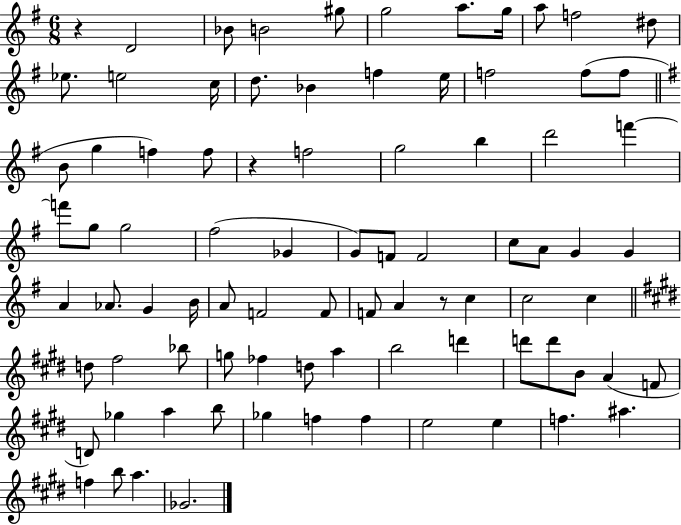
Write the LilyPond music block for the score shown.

{
  \clef treble
  \numericTimeSignature
  \time 6/8
  \key g \major
  r4 d'2 | bes'8 b'2 gis''8 | g''2 a''8. g''16 | a''8 f''2 dis''8 | \break ees''8. e''2 c''16 | d''8. bes'4 f''4 e''16 | f''2 f''8( f''8 | \bar "||" \break \key e \minor b'8 g''4 f''4) f''8 | r4 f''2 | g''2 b''4 | d'''2 f'''4~ | \break f'''8 g''8 g''2 | fis''2( ges'4 | g'8) f'8 f'2 | c''8 a'8 g'4 g'4 | \break a'4 aes'8. g'4 b'16 | a'8 f'2 f'8 | f'8 a'4 r8 c''4 | c''2 c''4 | \break \bar "||" \break \key e \major d''8 fis''2 bes''8 | g''8 fes''4 d''8 a''4 | b''2 d'''4 | d'''8 d'''8 b'8 a'4( f'8 | \break d'8) ges''4 a''4 b''8 | ges''4 f''4 f''4 | e''2 e''4 | f''4. ais''4. | \break f''4 b''8 a''4. | ges'2. | \bar "|."
}